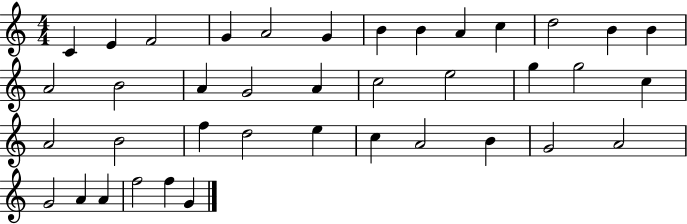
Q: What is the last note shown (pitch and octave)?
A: G4